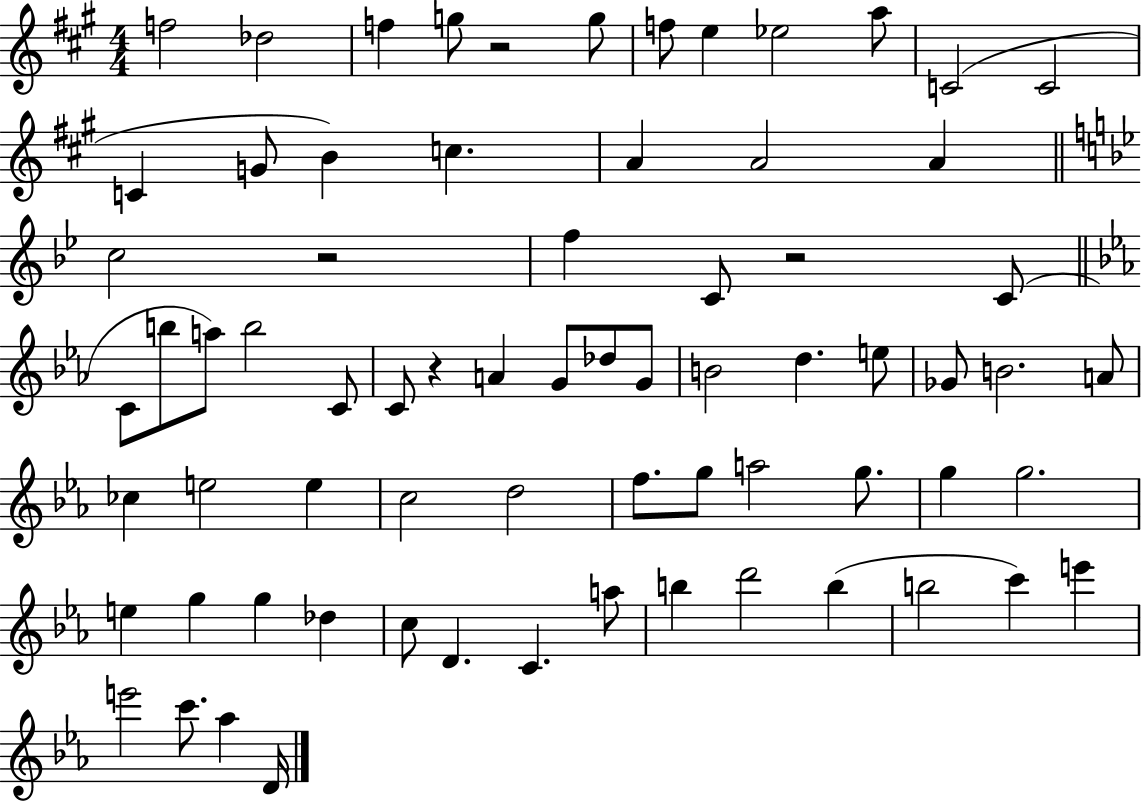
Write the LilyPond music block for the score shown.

{
  \clef treble
  \numericTimeSignature
  \time 4/4
  \key a \major
  f''2 des''2 | f''4 g''8 r2 g''8 | f''8 e''4 ees''2 a''8 | c'2( c'2 | \break c'4 g'8 b'4) c''4. | a'4 a'2 a'4 | \bar "||" \break \key bes \major c''2 r2 | f''4 c'8 r2 c'8( | \bar "||" \break \key ees \major c'8 b''8 a''8) b''2 c'8 | c'8 r4 a'4 g'8 des''8 g'8 | b'2 d''4. e''8 | ges'8 b'2. a'8 | \break ces''4 e''2 e''4 | c''2 d''2 | f''8. g''8 a''2 g''8. | g''4 g''2. | \break e''4 g''4 g''4 des''4 | c''8 d'4. c'4. a''8 | b''4 d'''2 b''4( | b''2 c'''4) e'''4 | \break e'''2 c'''8. aes''4 d'16 | \bar "|."
}